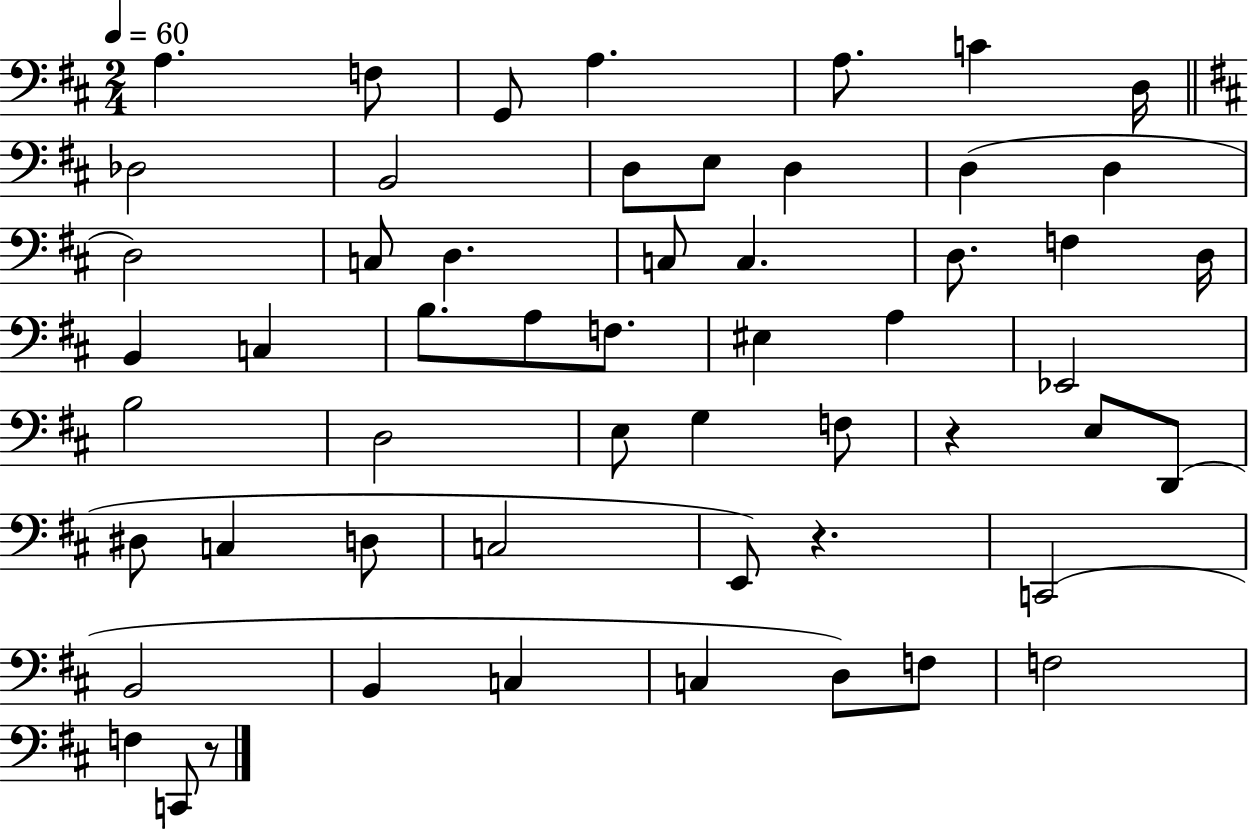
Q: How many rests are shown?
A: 3